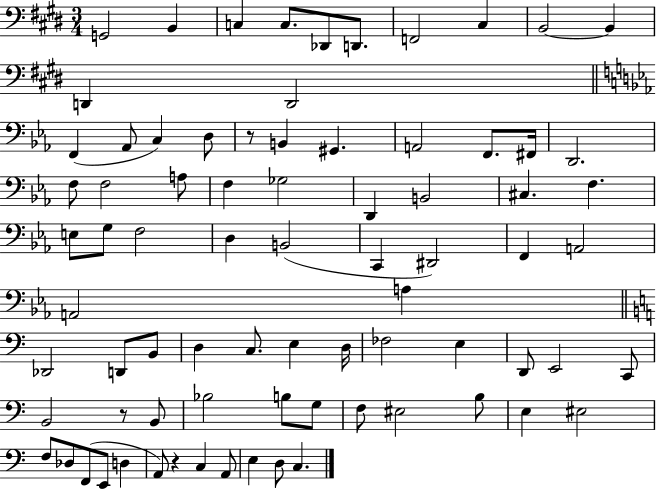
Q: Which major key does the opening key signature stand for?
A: E major